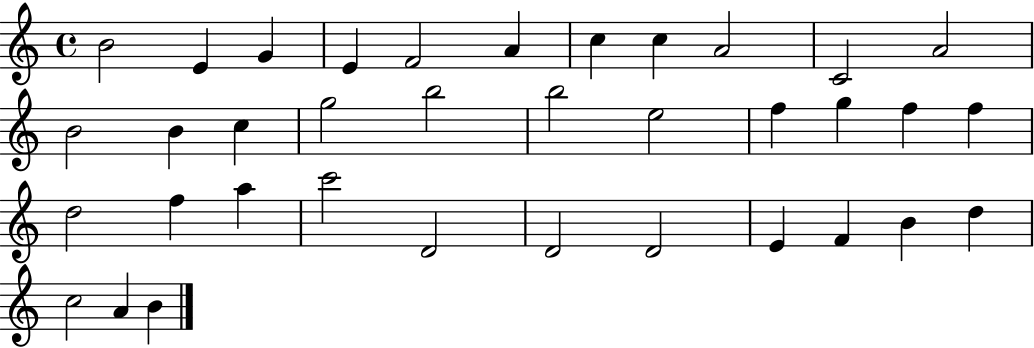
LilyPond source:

{
  \clef treble
  \time 4/4
  \defaultTimeSignature
  \key c \major
  b'2 e'4 g'4 | e'4 f'2 a'4 | c''4 c''4 a'2 | c'2 a'2 | \break b'2 b'4 c''4 | g''2 b''2 | b''2 e''2 | f''4 g''4 f''4 f''4 | \break d''2 f''4 a''4 | c'''2 d'2 | d'2 d'2 | e'4 f'4 b'4 d''4 | \break c''2 a'4 b'4 | \bar "|."
}